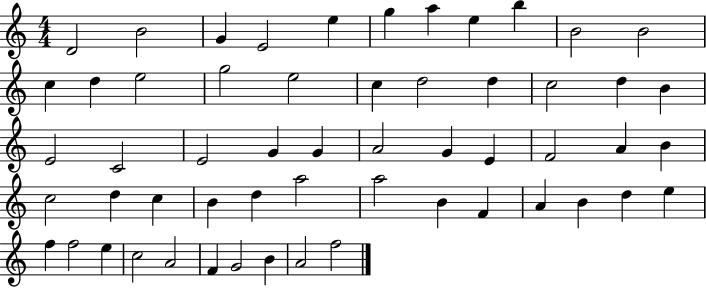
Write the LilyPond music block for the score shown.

{
  \clef treble
  \numericTimeSignature
  \time 4/4
  \key c \major
  d'2 b'2 | g'4 e'2 e''4 | g''4 a''4 e''4 b''4 | b'2 b'2 | \break c''4 d''4 e''2 | g''2 e''2 | c''4 d''2 d''4 | c''2 d''4 b'4 | \break e'2 c'2 | e'2 g'4 g'4 | a'2 g'4 e'4 | f'2 a'4 b'4 | \break c''2 d''4 c''4 | b'4 d''4 a''2 | a''2 b'4 f'4 | a'4 b'4 d''4 e''4 | \break f''4 f''2 e''4 | c''2 a'2 | f'4 g'2 b'4 | a'2 f''2 | \break \bar "|."
}